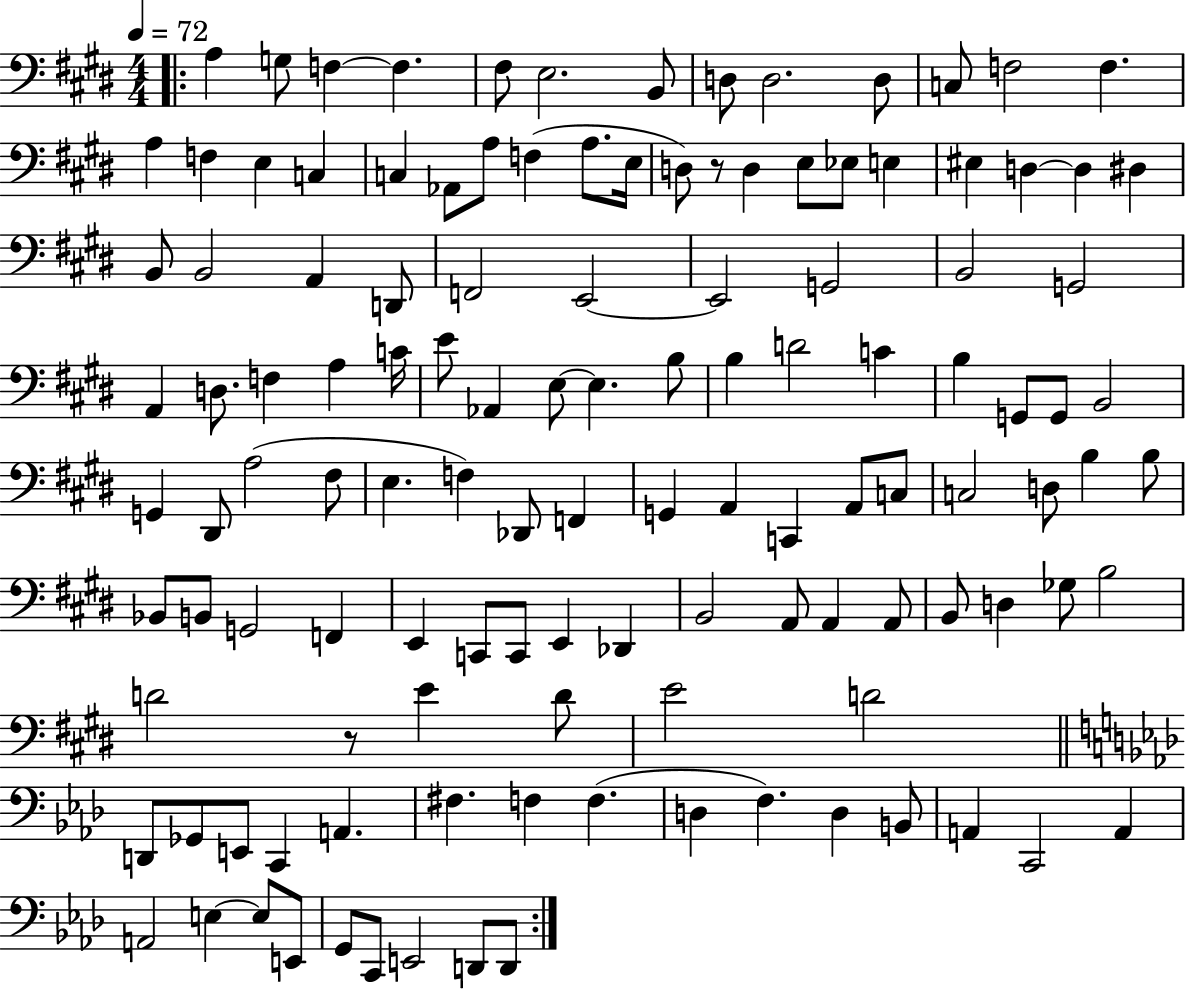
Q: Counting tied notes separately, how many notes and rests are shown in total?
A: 124